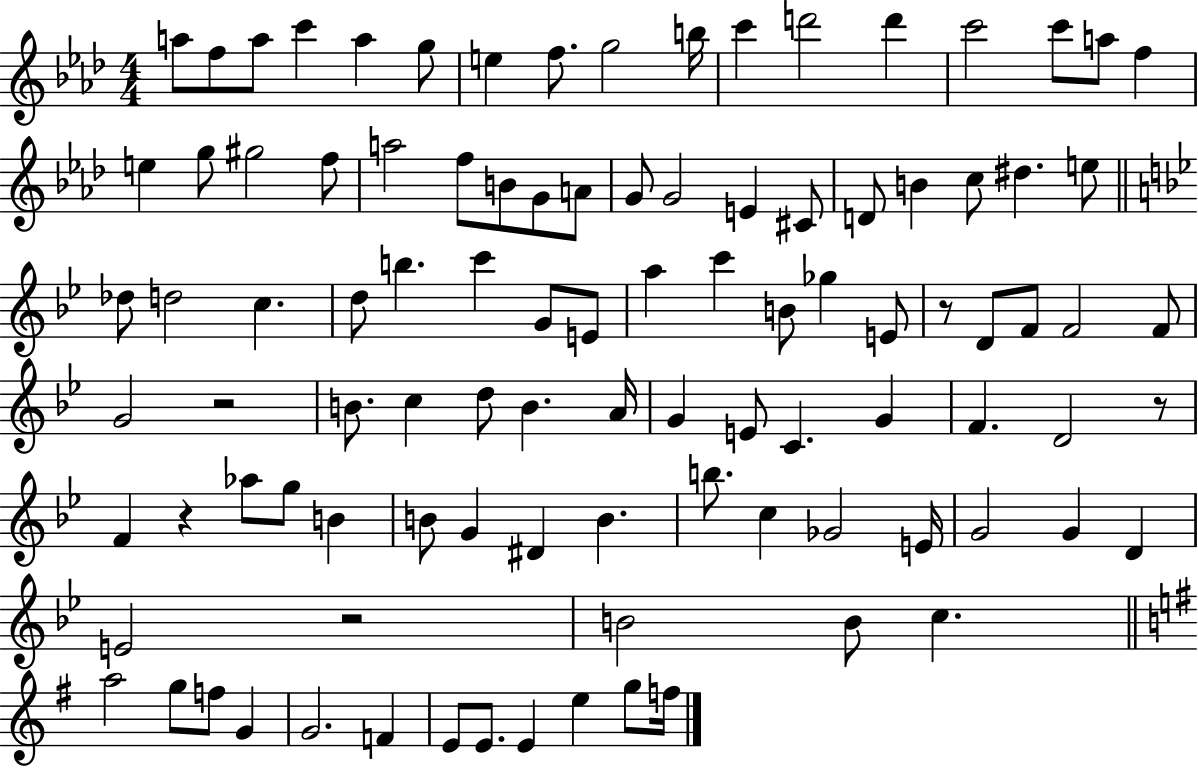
A5/e F5/e A5/e C6/q A5/q G5/e E5/q F5/e. G5/h B5/s C6/q D6/h D6/q C6/h C6/e A5/e F5/q E5/q G5/e G#5/h F5/e A5/h F5/e B4/e G4/e A4/e G4/e G4/h E4/q C#4/e D4/e B4/q C5/e D#5/q. E5/e Db5/e D5/h C5/q. D5/e B5/q. C6/q G4/e E4/e A5/q C6/q B4/e Gb5/q E4/e R/e D4/e F4/e F4/h F4/e G4/h R/h B4/e. C5/q D5/e B4/q. A4/s G4/q E4/e C4/q. G4/q F4/q. D4/h R/e F4/q R/q Ab5/e G5/e B4/q B4/e G4/q D#4/q B4/q. B5/e. C5/q Gb4/h E4/s G4/h G4/q D4/q E4/h R/h B4/h B4/e C5/q. A5/h G5/e F5/e G4/q G4/h. F4/q E4/e E4/e. E4/q E5/q G5/e F5/s